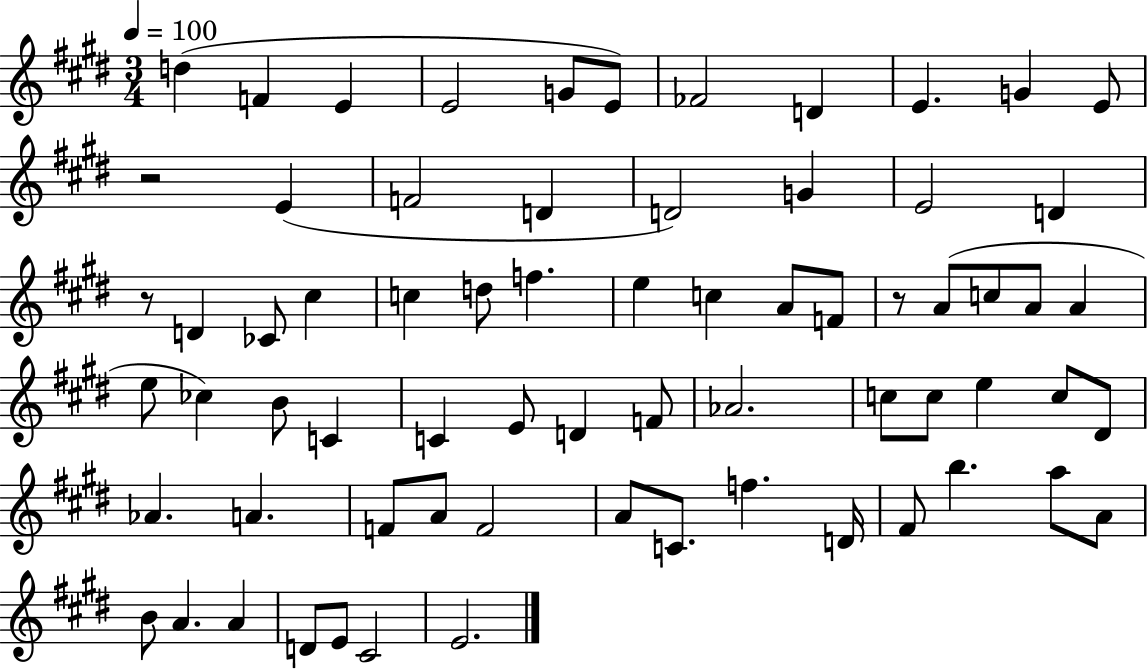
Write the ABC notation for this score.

X:1
T:
M:3/4
L:1/8
Q:1/4=100
K:E
(=d2 =F2 E2 | E4 =G E) | _F4 =D2 | E3 =G2 E |
z4 (E2 | =F4 =D2 | =D4) =G2 | E4 =D2 |
z =D2 _C ^c2 | =c2 =d =f3 | e2 =c2 A =F | z (A =c A A2 |
e _c2) B =C2 | =C2 E =D2 =F | _A6 | =c =c e2 =c D |
_A3 =A3 | =F A =F4 | A =C3/2 =f3 =D/2 | F b3 a A |
B A3 A2 | =D E C4 | E6 |]